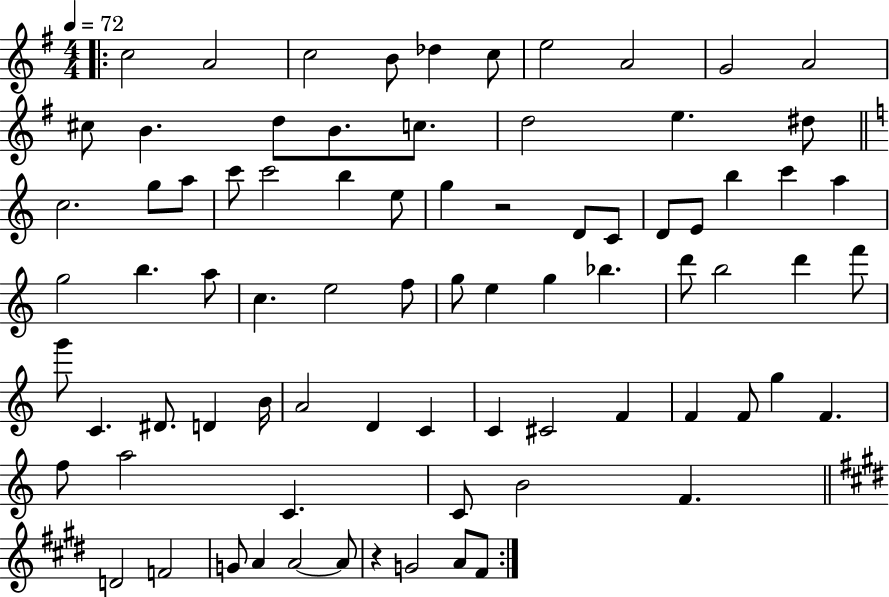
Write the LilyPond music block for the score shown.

{
  \clef treble
  \numericTimeSignature
  \time 4/4
  \key g \major
  \tempo 4 = 72
  \repeat volta 2 { \bar ".|:" c''2 a'2 | c''2 b'8 des''4 c''8 | e''2 a'2 | g'2 a'2 | \break cis''8 b'4. d''8 b'8. c''8. | d''2 e''4. dis''8 | \bar "||" \break \key c \major c''2. g''8 a''8 | c'''8 c'''2 b''4 e''8 | g''4 r2 d'8 c'8 | d'8 e'8 b''4 c'''4 a''4 | \break g''2 b''4. a''8 | c''4. e''2 f''8 | g''8 e''4 g''4 bes''4. | d'''8 b''2 d'''4 f'''8 | \break g'''8 c'4. dis'8. d'4 b'16 | a'2 d'4 c'4 | c'4 cis'2 f'4 | f'4 f'8 g''4 f'4. | \break f''8 a''2 c'4. | c'8 b'2 f'4. | \bar "||" \break \key e \major d'2 f'2 | g'8 a'4 a'2~ a'8 | r4 g'2 a'8 fis'8 | }
}